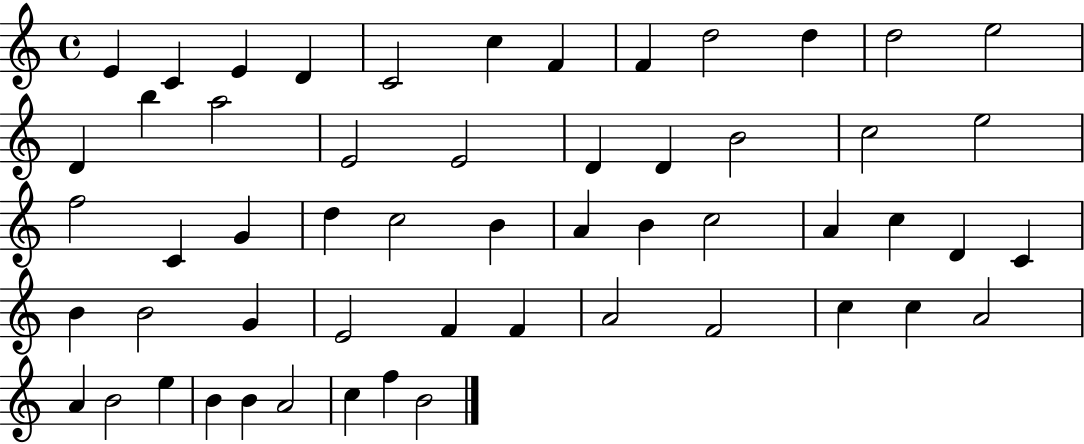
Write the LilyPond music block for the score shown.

{
  \clef treble
  \time 4/4
  \defaultTimeSignature
  \key c \major
  e'4 c'4 e'4 d'4 | c'2 c''4 f'4 | f'4 d''2 d''4 | d''2 e''2 | \break d'4 b''4 a''2 | e'2 e'2 | d'4 d'4 b'2 | c''2 e''2 | \break f''2 c'4 g'4 | d''4 c''2 b'4 | a'4 b'4 c''2 | a'4 c''4 d'4 c'4 | \break b'4 b'2 g'4 | e'2 f'4 f'4 | a'2 f'2 | c''4 c''4 a'2 | \break a'4 b'2 e''4 | b'4 b'4 a'2 | c''4 f''4 b'2 | \bar "|."
}